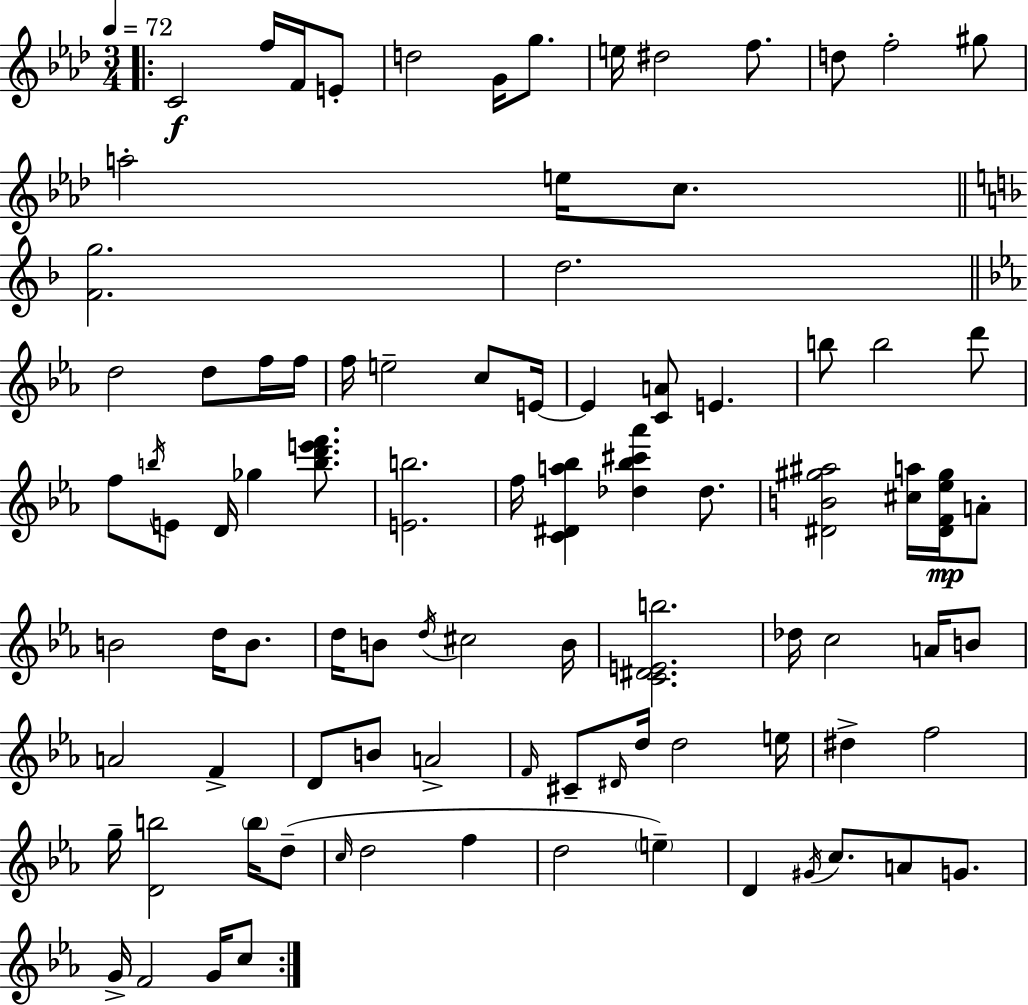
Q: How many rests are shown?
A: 0